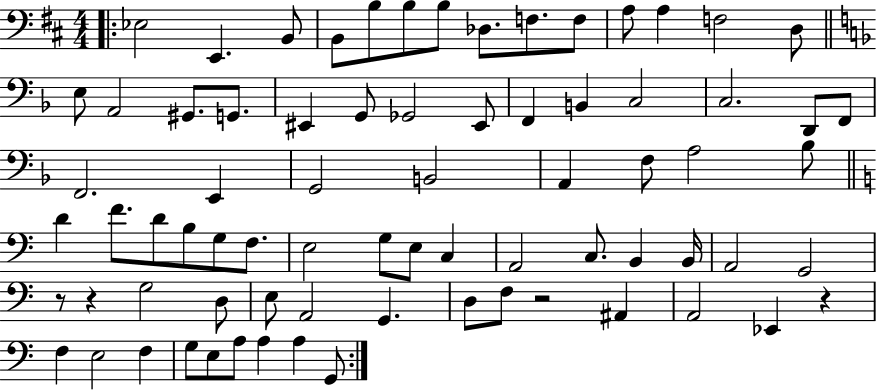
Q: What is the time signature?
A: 4/4